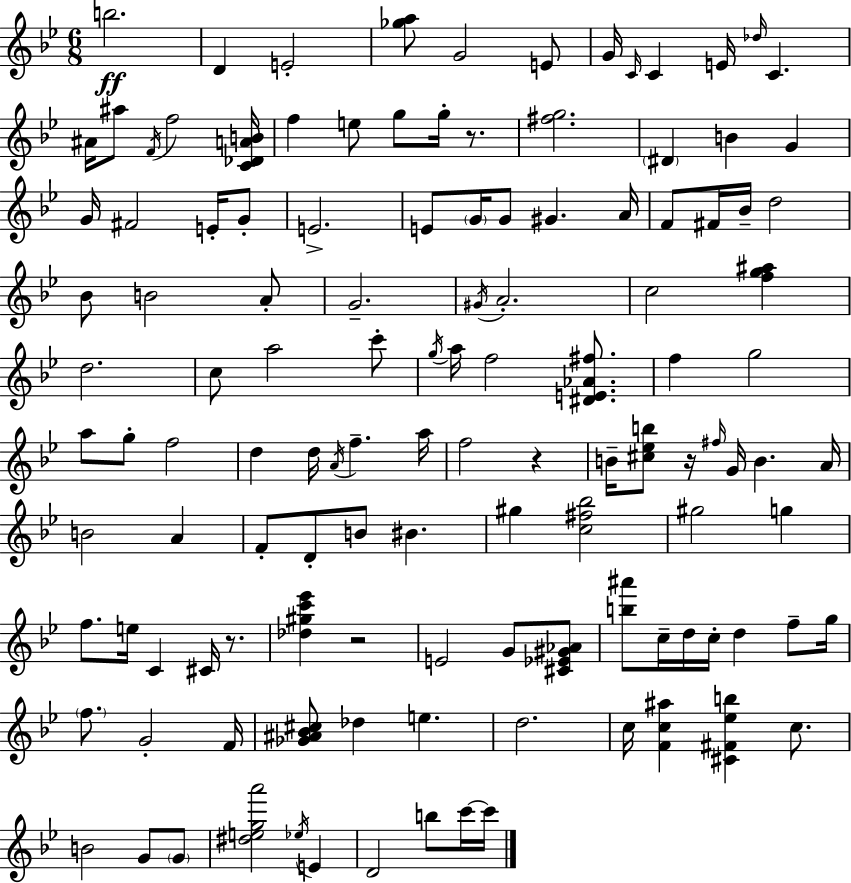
B5/h. D4/q E4/h [Gb5,A5]/e G4/h E4/e G4/s {C4/s} C4/q E4/s {Db5/s} C4/q. A#4/s A#5/e {F4/s} F5/h [C4,Db4,A4,B4]/s F5/q E5/e G5/e G5/s R/e. [F#5,G5]/h. D#4/q B4/q G4/q G4/s F#4/h E4/s G4/e E4/h. E4/e G4/s G4/e G#4/q. A4/s F4/e F#4/s Bb4/s D5/h Bb4/e B4/h A4/e G4/h. {G#4/s} A4/h. C5/h [F5,G5,A#5]/q D5/h. C5/e A5/h C6/e {G5/s} A5/s F5/h [D#4,E4,Ab4,F#5]/e. F5/q G5/h A5/e G5/e F5/h D5/q D5/s {A4/s} F5/q. A5/s F5/h R/q B4/s [C#5,Eb5,B5]/e R/s {F#5/s} G4/s B4/q. A4/s B4/h A4/q F4/e D4/e B4/e B#4/q. G#5/q [C5,F#5,Bb5]/h G#5/h G5/q F5/e. E5/s C4/q C#4/s R/e. [Db5,G#5,C6,Eb6]/q R/h E4/h G4/e [C#4,Eb4,G#4,Ab4]/e [B5,A#6]/e C5/s D5/s C5/s D5/q F5/e G5/s F5/e. G4/h F4/s [Gb4,A#4,Bb4,C#5]/e Db5/q E5/q. D5/h. C5/s [F4,C5,A#5]/q [C#4,F#4,Eb5,B5]/q C5/e. B4/h G4/e G4/e [D#5,E5,G5,A6]/h {Eb5/s} E4/q D4/h B5/e C6/s C6/s